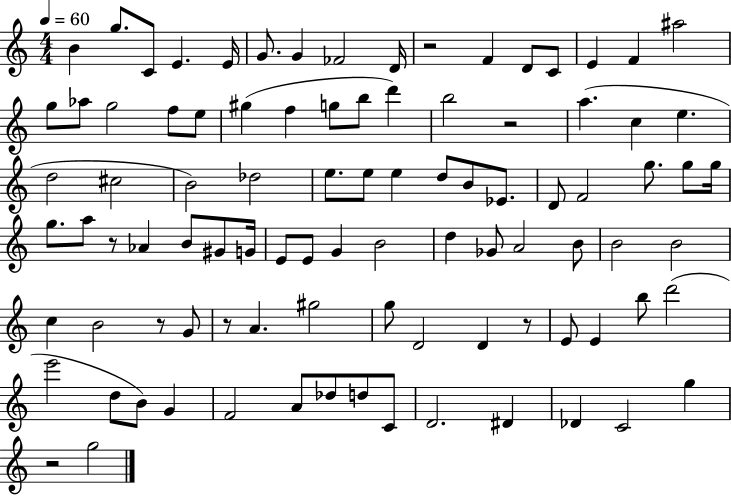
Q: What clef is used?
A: treble